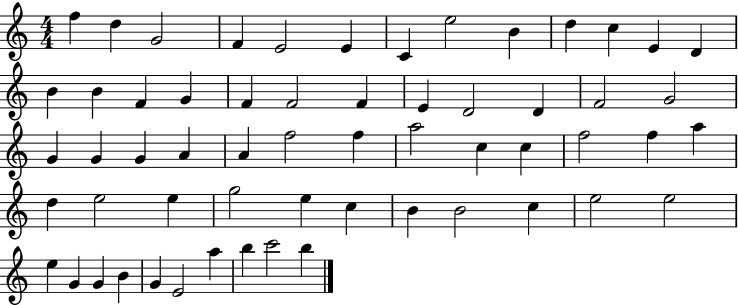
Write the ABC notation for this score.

X:1
T:
M:4/4
L:1/8
K:C
f2 d2 G4 | F2 E4 E2 | C2 e4 B2 | d2 c2 E2 D2 |
B2 B2 F2 G2 | F2 F4 F2 | E2 D4 D2 | F4 G4 |
G2 G2 G2 A2 | A2 f4 f2 | a4 c2 c2 | f4 f2 a2 |
d2 e4 e2 | g4 e2 c2 | B2 B4 c2 | e4 e4 |
e2 G2 G2 B2 | G2 E4 a2 | b2 c'4 b2 |]